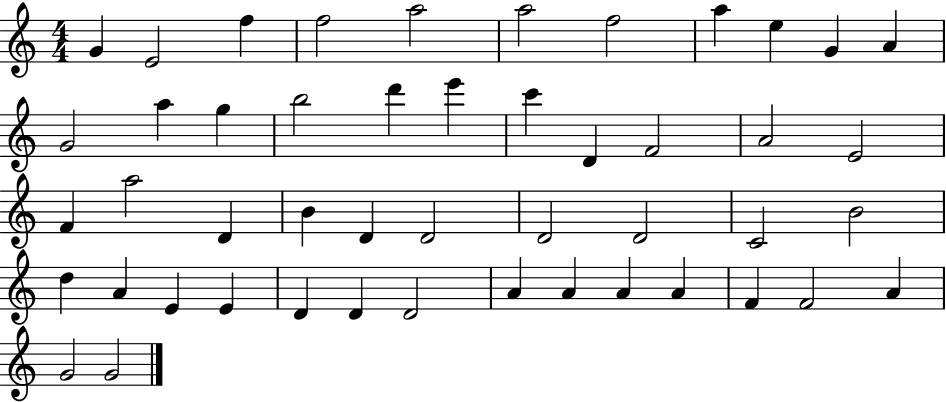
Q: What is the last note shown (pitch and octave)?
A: G4